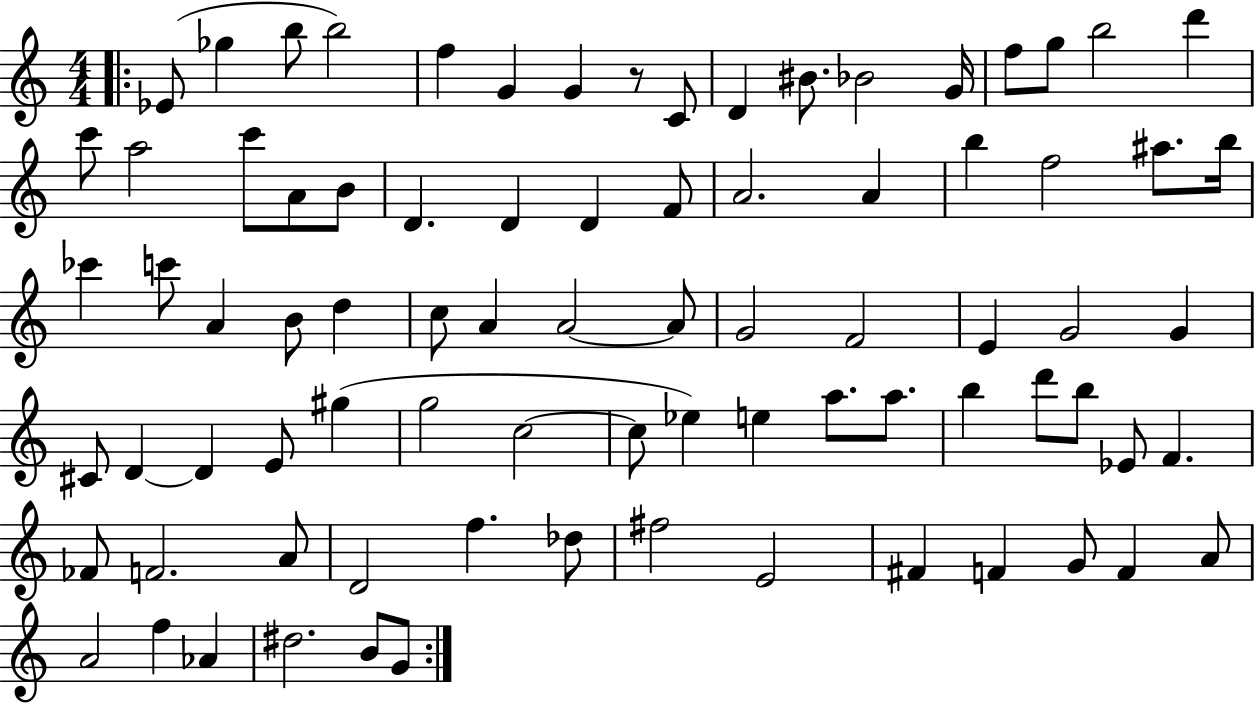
Eb4/e Gb5/q B5/e B5/h F5/q G4/q G4/q R/e C4/e D4/q B#4/e. Bb4/h G4/s F5/e G5/e B5/h D6/q C6/e A5/h C6/e A4/e B4/e D4/q. D4/q D4/q F4/e A4/h. A4/q B5/q F5/h A#5/e. B5/s Cb6/q C6/e A4/q B4/e D5/q C5/e A4/q A4/h A4/e G4/h F4/h E4/q G4/h G4/q C#4/e D4/q D4/q E4/e G#5/q G5/h C5/h C5/e Eb5/q E5/q A5/e. A5/e. B5/q D6/e B5/e Eb4/e F4/q. Fb4/e F4/h. A4/e D4/h F5/q. Db5/e F#5/h E4/h F#4/q F4/q G4/e F4/q A4/e A4/h F5/q Ab4/q D#5/h. B4/e G4/e